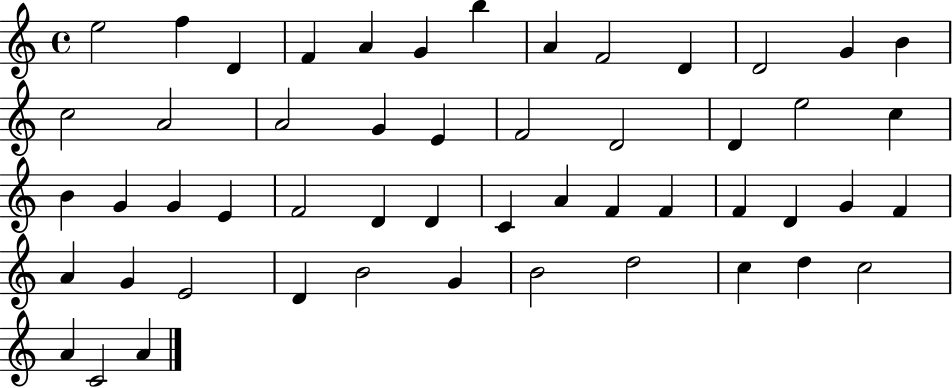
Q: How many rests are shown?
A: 0